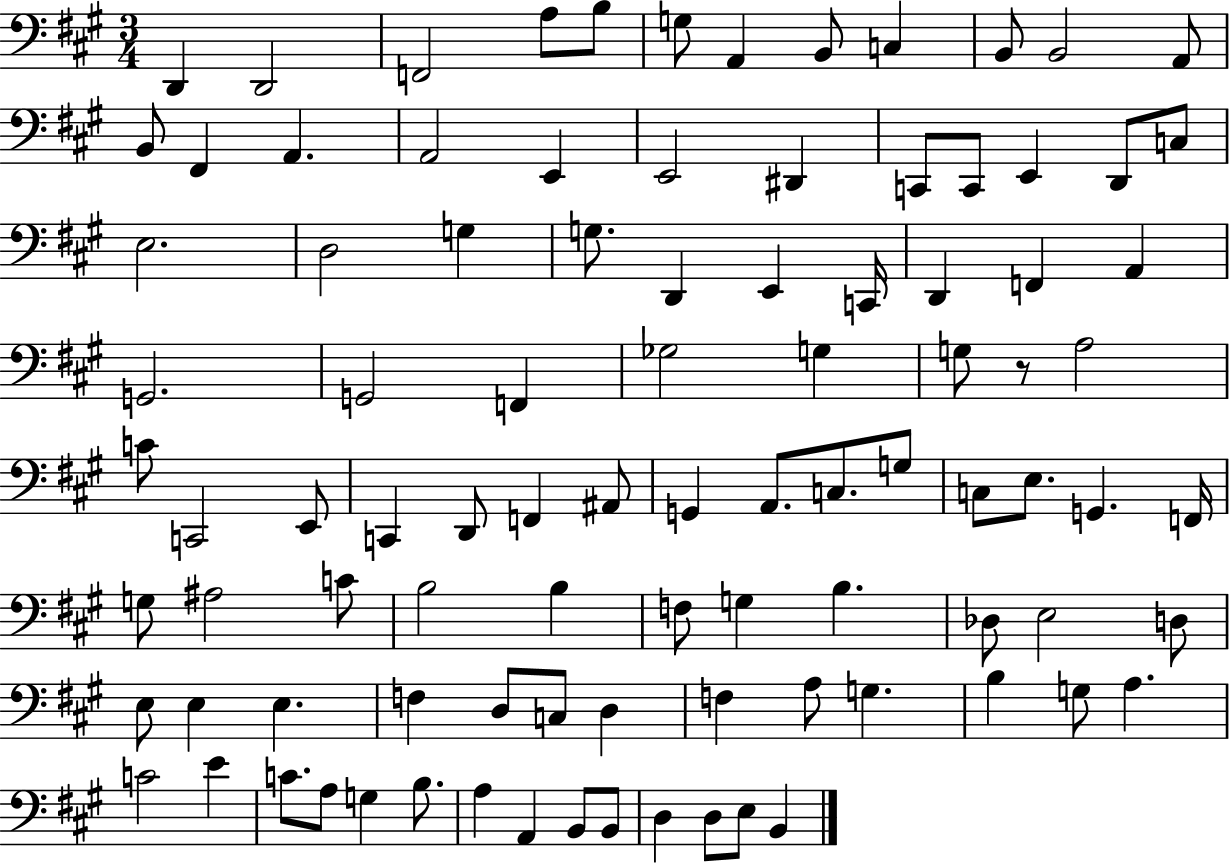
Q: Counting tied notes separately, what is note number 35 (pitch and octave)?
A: G2